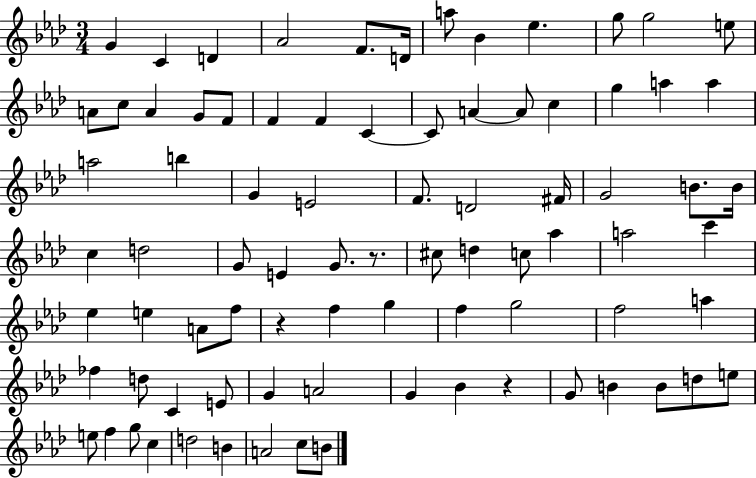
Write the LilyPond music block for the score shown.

{
  \clef treble
  \numericTimeSignature
  \time 3/4
  \key aes \major
  g'4 c'4 d'4 | aes'2 f'8. d'16 | a''8 bes'4 ees''4. | g''8 g''2 e''8 | \break a'8 c''8 a'4 g'8 f'8 | f'4 f'4 c'4~ | c'8 a'4~ a'8 c''4 | g''4 a''4 a''4 | \break a''2 b''4 | g'4 e'2 | f'8. d'2 fis'16 | g'2 b'8. b'16 | \break c''4 d''2 | g'8 e'4 g'8. r8. | cis''8 d''4 c''8 aes''4 | a''2 c'''4 | \break ees''4 e''4 a'8 f''8 | r4 f''4 g''4 | f''4 g''2 | f''2 a''4 | \break fes''4 d''8 c'4 e'8 | g'4 a'2 | g'4 bes'4 r4 | g'8 b'4 b'8 d''8 e''8 | \break e''8 f''4 g''8 c''4 | d''2 b'4 | a'2 c''8 b'8 | \bar "|."
}